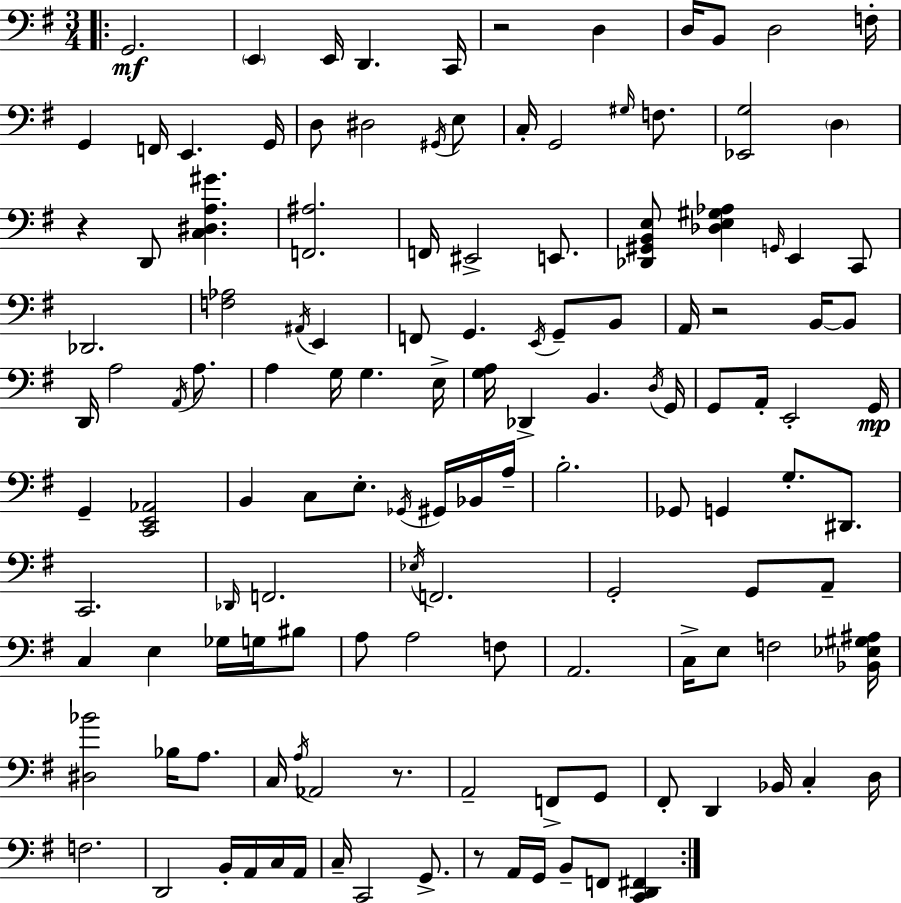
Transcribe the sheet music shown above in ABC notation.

X:1
T:
M:3/4
L:1/8
K:Em clef=bass
|: !mf!G,,6 | E,,2 E,,/2 D,,3 C,,/2 | z4 D,2 | D,/2 B,, D,4 .=F,/2 |
G,,2 =F,,/2 E,,3 G,,/2 | D, ^D,4 {/^G,,/2} E, | .C,/2 G,,4 {^G,/2} =F,3/2 | [_E,,G,]4 D,2 |
z2 D,, [C,^D,A,^G]3 | [=F,,^A,]6 | =F,,/2 !accent!^E,,4 =E,,3/2 | [_D,,^G,,B,,E,] [_D,E,^G,_A,]2 {=G,,/2} E,,2 C,, |
_D,,6 | [=F,_A,]4 {/^A,,/2} E,,2 | =F,, G,,3 {/E,,/2} !tenuto!G,, B,, | A,,/2 z4 B,,/2- B,, |
D,,/2 A,4 {/A,,/2} A,3/2 | A,2 G,/2 G,3 !accent!E,/2 | [G,A,]/2 !accent!_D,,2 B,,3 {/=D,/2} G,,/2 | G,, .A,,/2 .E,,4 !mp!G,,/2 |
!tenuto!G,,2 [C,,E,,_A,,]4 | B,,2 C, .E,3/2 {/_G,,/2} ^G,,/2 _B,,/2 !tenuto!A,/2 | .B,6 | _G,, =G,,2 .=G,3/2 ^D,,3/2 |
C,,6 | {_D,,/2} =F,,6 | {/_E,/2} =F,,6 | .G,,4 G,, !tenuto!A,, |
C,2 E,2 _G,/2 =G,/2 ^B, | A, A,4 =F, | A,,6 | !accent!C,/2 E, =F,4 [_B,,_E,^G,^A,]/2 |
[^D,_B]4 _B,/2 A,3/2 | C,/2 {/A,/2} _A,,4 z3/2 | !tenuto!A,,4 !accent!=F,, G,, | .F,, D,,2 _B,,/2 .C,2 D,/2 |
=F,6 | D,,4 .B,,/2 A,,/2 C,/2 A,,/2 | !tenuto!C,/2 C,,4 !accent!G,,3/2 | z A,,/2 G,,/2 !tenuto!B,, =F,, [C,,D,,^F,,]2 :|